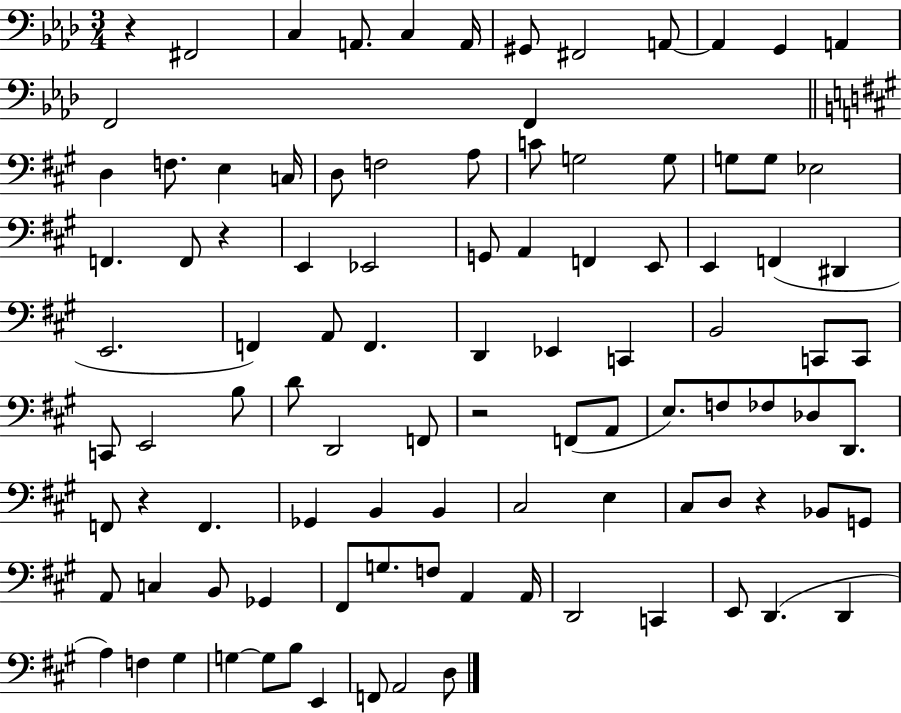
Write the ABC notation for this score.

X:1
T:
M:3/4
L:1/8
K:Ab clef=bass
z2 ^F,,4 | C,2 =A,,3/2 C,2 =A,,/2 | ^G,, ^F,,4 =A,,- | =A,,2 G,,2 =A,,2 |
F,,4 F,,2 ||
K:A clef=bass
D,2 =F,3/2 E,2 =C,/2 | D, =F,4 A, | =C =G,4 =G, | =G, =G, _E,4 |
=F,,3 =F,, z2 | E,,2 _E,,4 | =G,, A,,2 =F,,2 E,, | E,,2 (=F,,2 ^D,,2 |
E,,6 | =F,,2) A,, =F,,3 | D,,2 _E,,2 =C,,2 | B,,4 =C,, =C,, |
=C,, E,,4 B, | D D,,4 =F,, | z4 (=F,, A,, | E,3/2) =F, _F, _D, =D,,3/2 |
=F,, z2 =F,,3 | _G,,2 B,,2 B,,2 | C,4 E,2 | C, D, z2 _B,, =G,, |
A,, =C,2 B,, _G,,2 | F,, =G,3/2 =F, A,,2 A,,/2 | D,,4 =C,,2 | E,, (D,,3 D,,2 |
A,2) =F,2 G,2 | =G,2- =G, B, E,,2 | =F,, A,,4 D, |]